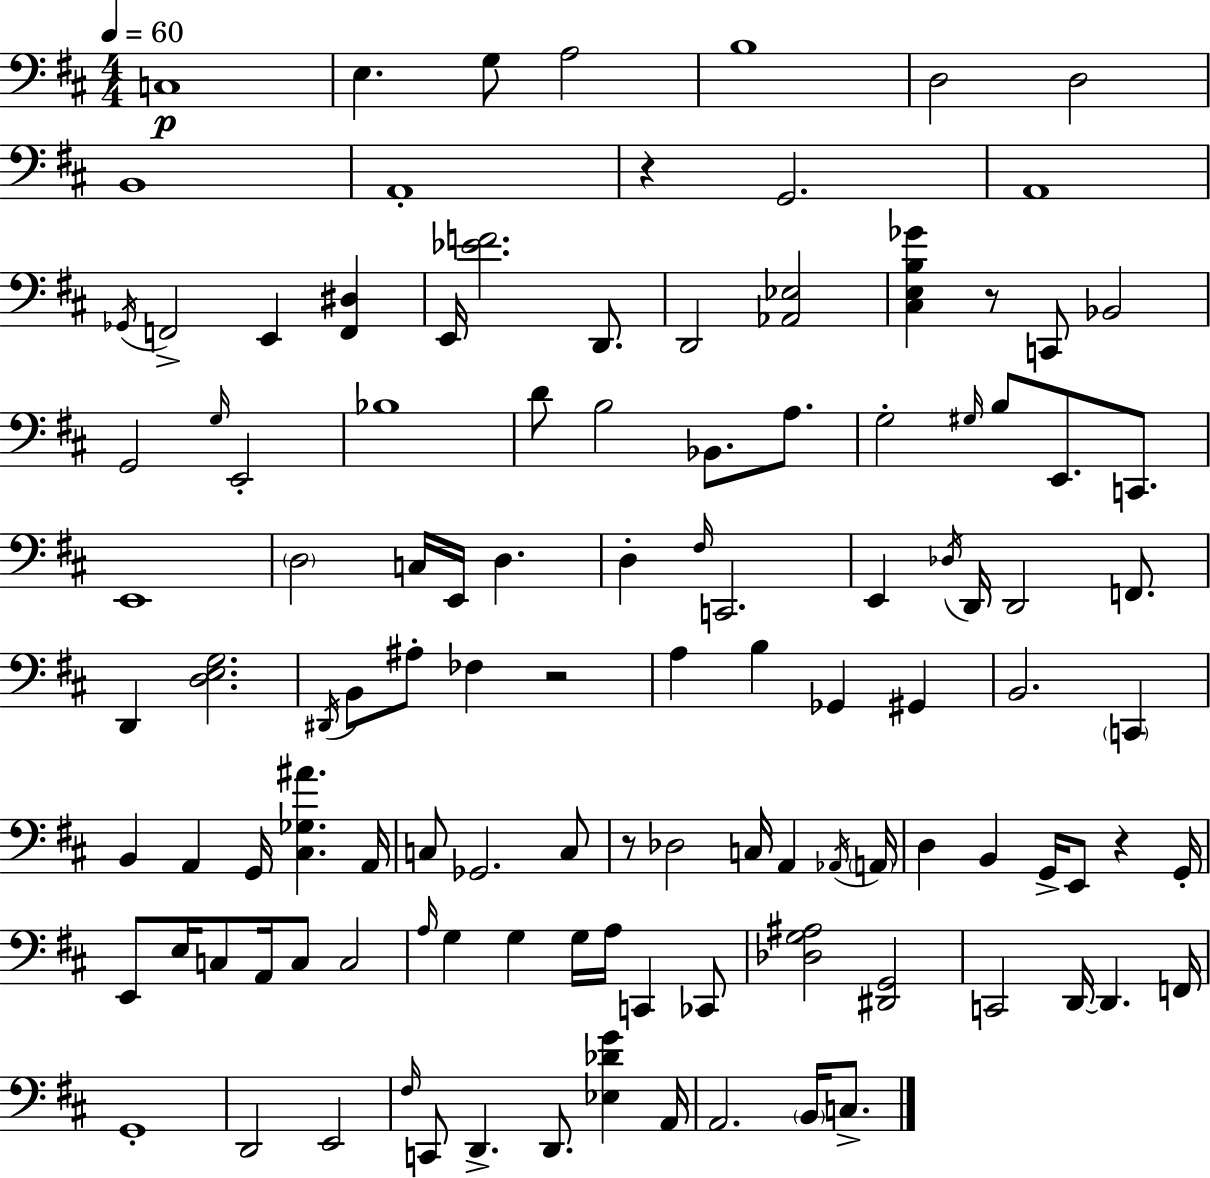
{
  \clef bass
  \numericTimeSignature
  \time 4/4
  \key d \major
  \tempo 4 = 60
  c1\p | e4. g8 a2 | b1 | d2 d2 | \break b,1 | a,1-. | r4 g,2. | a,1 | \break \acciaccatura { ges,16 } f,2-> e,4 <f, dis>4 | e,16 <ees' f'>2. d,8. | d,2 <aes, ees>2 | <cis e b ges'>4 r8 c,8 bes,2 | \break g,2 \grace { g16 } e,2-. | bes1 | d'8 b2 bes,8. a8. | g2-. \grace { gis16 } b8 e,8. c,8. | \break e,1 | \parenthesize d2 c16 e,16 d4. | d4-. \grace { fis16 } c,2. | e,4 \acciaccatura { des16 } d,16 d,2 f,8. | \break d,4 <d e g>2. | \acciaccatura { dis,16 } b,8 ais8-. fes4 r2 | a4 b4 ges,4 gis,4 | b,2. \parenthesize c,4 | \break b,4 a,4 g,16 <cis ges ais'>4. a,16 | c8 ges,2. c8 | r8 des2 c16 a,4 \acciaccatura { aes,16 } \parenthesize a,16 | d4 b,4 g,16-> e,8 r4 g,16-. | \break e,8 e16 c8 a,16 c8 c2 | \grace { a16 } g4 g4 g16 a16 c,4 ces,8 | <des g ais>2 <dis, g,>2 | c,2 d,16~ d,4. f,16 | \break g,1-. | d,2 e,2 | \grace { fis16 } c,8 d,4.-> d,8. <ees des' g'>4 a,16 | a,2. \parenthesize b,16 c8.-> | \break \bar "|."
}